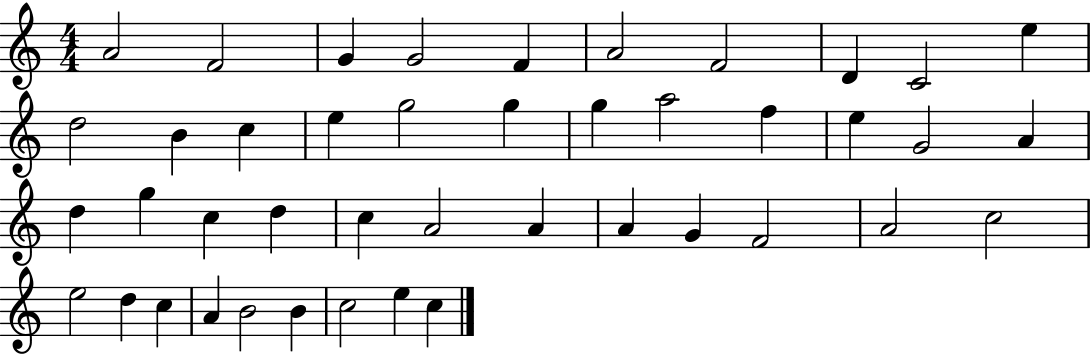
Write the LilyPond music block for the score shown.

{
  \clef treble
  \numericTimeSignature
  \time 4/4
  \key c \major
  a'2 f'2 | g'4 g'2 f'4 | a'2 f'2 | d'4 c'2 e''4 | \break d''2 b'4 c''4 | e''4 g''2 g''4 | g''4 a''2 f''4 | e''4 g'2 a'4 | \break d''4 g''4 c''4 d''4 | c''4 a'2 a'4 | a'4 g'4 f'2 | a'2 c''2 | \break e''2 d''4 c''4 | a'4 b'2 b'4 | c''2 e''4 c''4 | \bar "|."
}